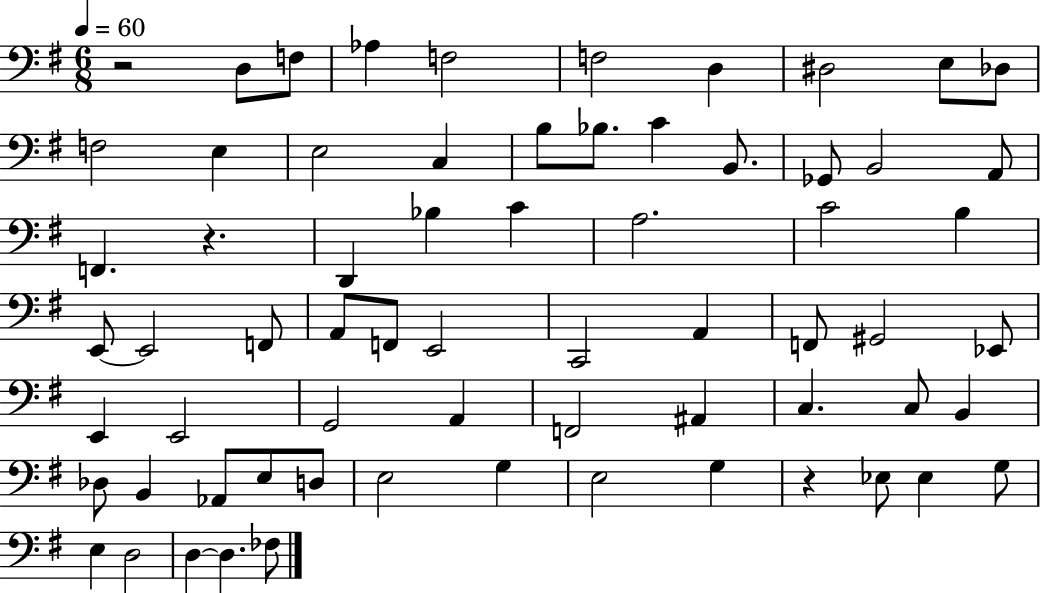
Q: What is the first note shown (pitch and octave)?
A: D3